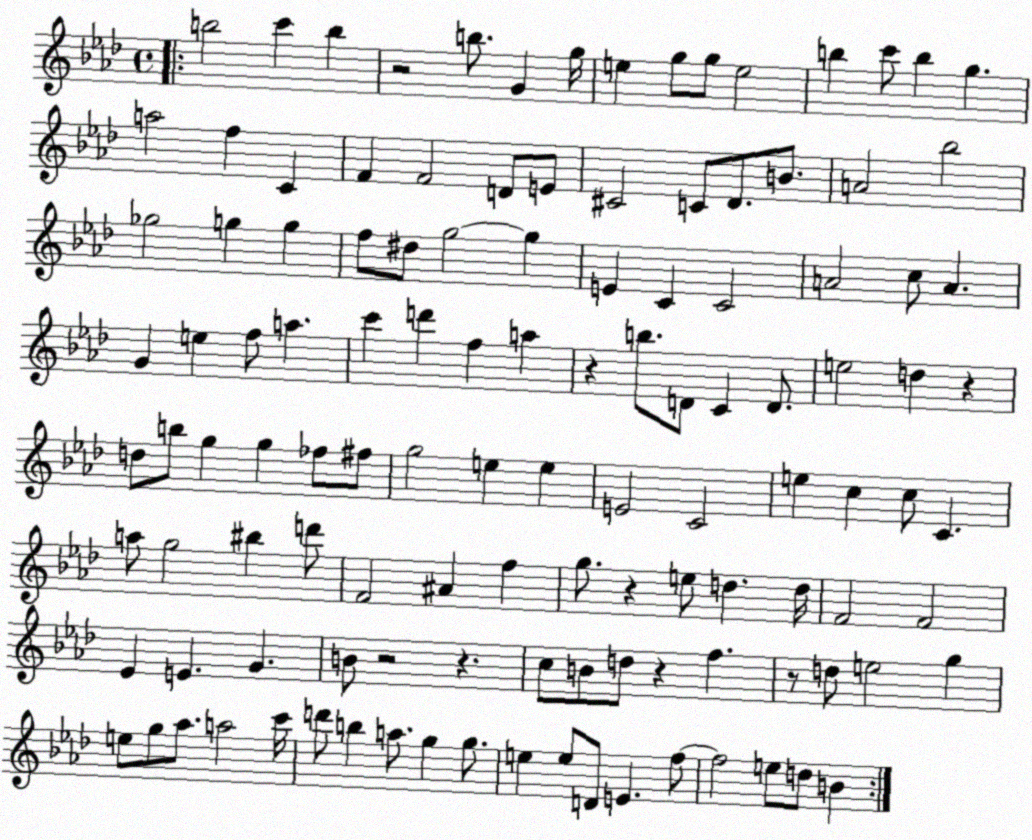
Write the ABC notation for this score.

X:1
T:
M:C
L:1/8
K:Ab
|: =b4 c'2 =b2 | z4 =b3/2 G2 g/2 | =e2 g g =e4 | =b2 c' =b2 g3 |
=a4 f2 C2 | F2 F4 =D =E | ^C4 =C D3/2 =B3/2 | =A4 b4 |
_g4 =g2 =g2 | f ^d g4- g2 | =E2 C2 C4 | =A4 c =A3 |
G2 =e2 f =a3 | c'2 =d'2 f2 =a2 | z2 =b3/2 =D C2 =D3/2 | =e4 =d2 z2 |
=d =b g2 g2 _f ^f | g4 =e2 =e2 | =E4 C4 | =e2 c2 c C3 |
=a g4 ^b2 =d' | F4 ^A2 f2 | g3/2 z2 =e =d3 =d/2 | F4 F4 |
E2 =E3 G3 | =B z4 z3 | c =B =d z2 f3 | z =d =e4 g2 |
=e g a3/2 =a4 c'/2 | =d' =b2 =a3/2 g2 g3/2 | =e2 =e =D =E3 f- | f4 =e =d =B2 :|